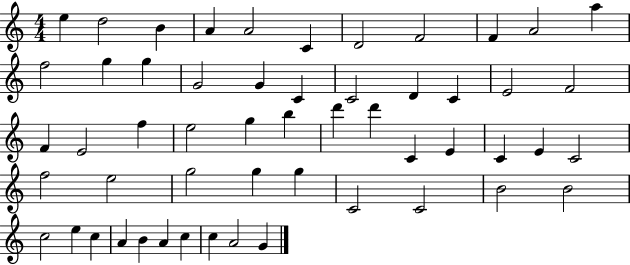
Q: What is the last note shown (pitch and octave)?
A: G4